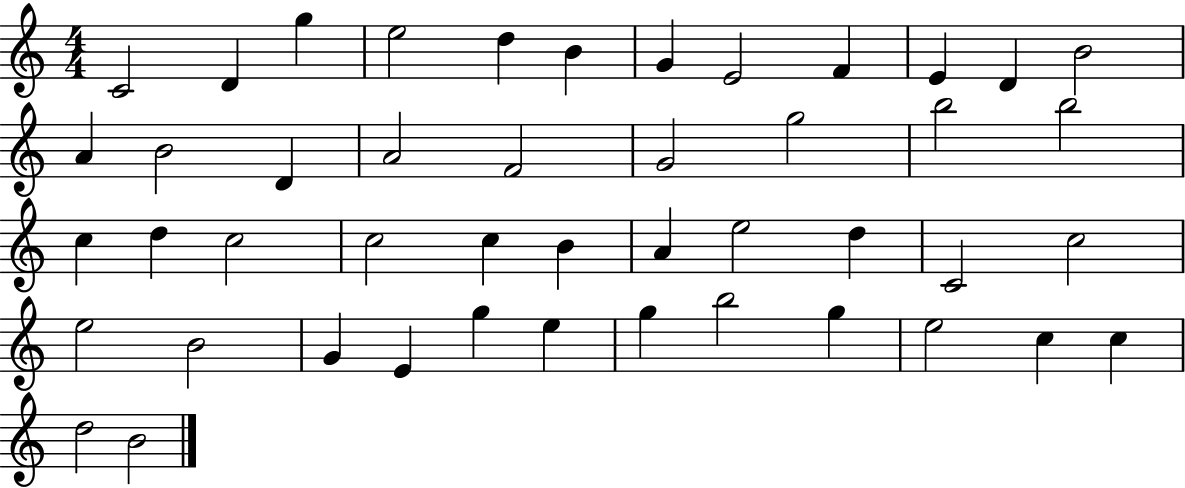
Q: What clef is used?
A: treble